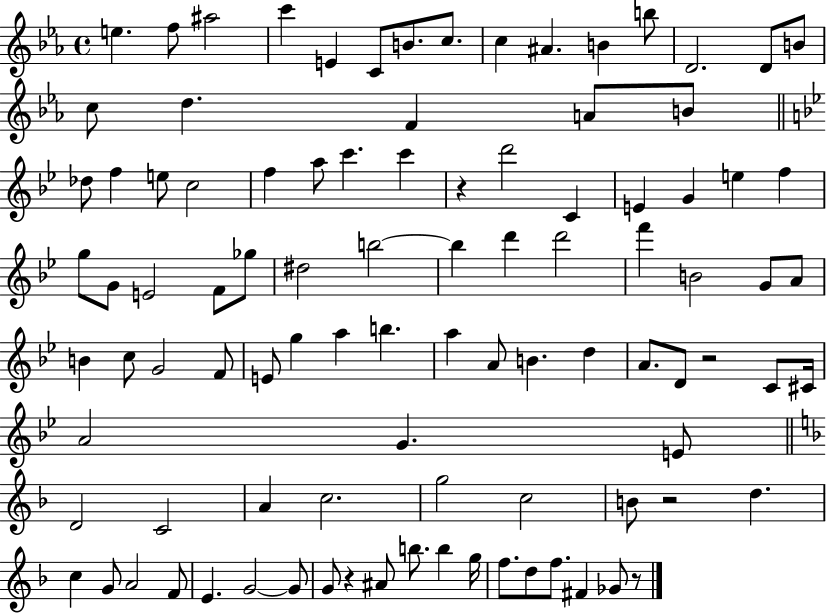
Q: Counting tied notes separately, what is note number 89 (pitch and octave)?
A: D5